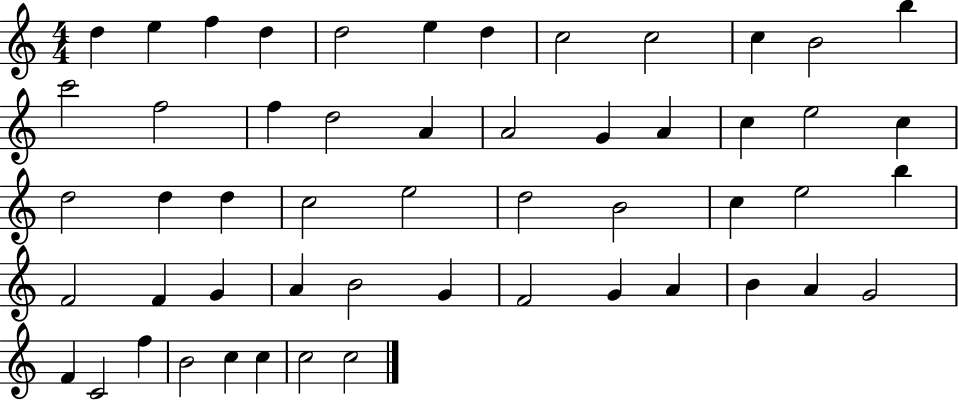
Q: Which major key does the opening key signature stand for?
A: C major